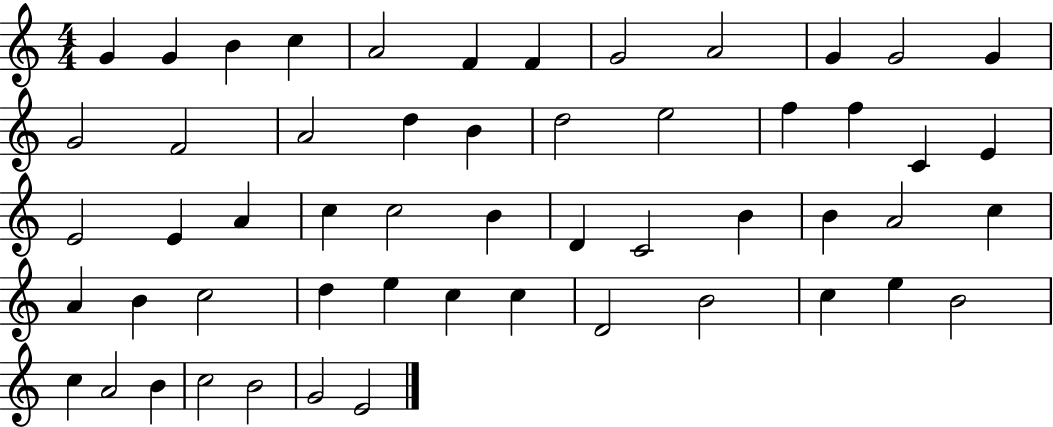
{
  \clef treble
  \numericTimeSignature
  \time 4/4
  \key c \major
  g'4 g'4 b'4 c''4 | a'2 f'4 f'4 | g'2 a'2 | g'4 g'2 g'4 | \break g'2 f'2 | a'2 d''4 b'4 | d''2 e''2 | f''4 f''4 c'4 e'4 | \break e'2 e'4 a'4 | c''4 c''2 b'4 | d'4 c'2 b'4 | b'4 a'2 c''4 | \break a'4 b'4 c''2 | d''4 e''4 c''4 c''4 | d'2 b'2 | c''4 e''4 b'2 | \break c''4 a'2 b'4 | c''2 b'2 | g'2 e'2 | \bar "|."
}